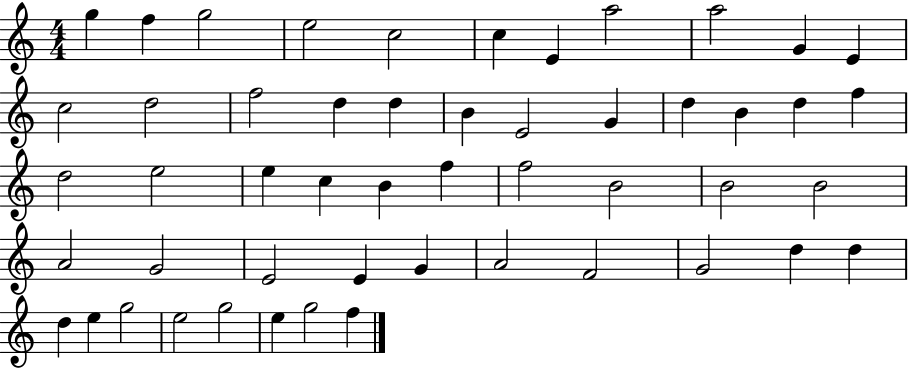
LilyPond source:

{
  \clef treble
  \numericTimeSignature
  \time 4/4
  \key c \major
  g''4 f''4 g''2 | e''2 c''2 | c''4 e'4 a''2 | a''2 g'4 e'4 | \break c''2 d''2 | f''2 d''4 d''4 | b'4 e'2 g'4 | d''4 b'4 d''4 f''4 | \break d''2 e''2 | e''4 c''4 b'4 f''4 | f''2 b'2 | b'2 b'2 | \break a'2 g'2 | e'2 e'4 g'4 | a'2 f'2 | g'2 d''4 d''4 | \break d''4 e''4 g''2 | e''2 g''2 | e''4 g''2 f''4 | \bar "|."
}